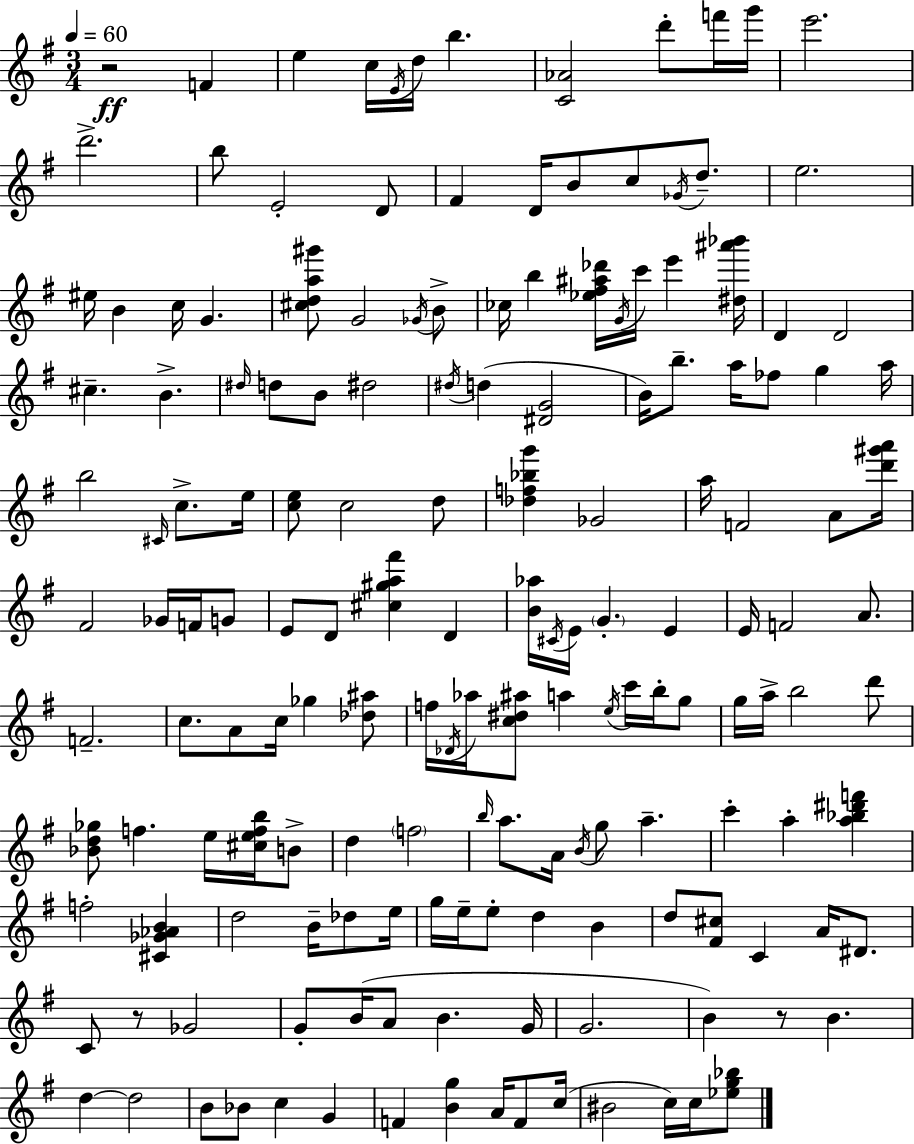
{
  \clef treble
  \numericTimeSignature
  \time 3/4
  \key g \major
  \tempo 4 = 60
  r2\ff f'4 | e''4 c''16 \acciaccatura { e'16 } d''16 b''4. | <c' aes'>2 d'''8-. f'''16 g'''16 | e'''2. | \break d'''2.-> | b''8 e'2-. d'8 | fis'4 d'16 b'8 c''8 \acciaccatura { ges'16 } d''8.-- | e''2. | \break eis''16 b'4 c''16 g'4. | <cis'' d'' a'' gis'''>8 g'2 \acciaccatura { ges'16 } b'8-> | ces''16 b''4 <ees'' fis'' ais'' des'''>16 \acciaccatura { g'16 } c'''16 e'''4 <dis'' ais''' bes'''>16 | d'4 d'2 | \break cis''4.-- b'4.-> | \grace { dis''16 } d''8 b'8 dis''2 | \acciaccatura { dis''16 } d''4( <dis' g'>2 | b'16) b''8.-- a''16 fes''8 g''4 a''16 | \break b''2 \grace { cis'16 } c''8.-> e''16 | <c'' e''>8 c''2 d''8 | <des'' f'' bes'' g'''>4 ges'2 | a''16 f'2 a'8 <d''' gis''' a'''>16 | \break fis'2 ges'16 f'16 g'8 | e'8 d'8 <cis'' gis'' a'' fis'''>4 d'4 | <b' aes''>16 \acciaccatura { cis'16 } e'16 \parenthesize g'4.-. e'4 | e'16 f'2 a'8. | \break f'2.-- | c''8. a'8 c''16 ges''4 <des'' ais''>8 | f''16 \acciaccatura { des'16 } aes''16 <c'' dis'' ais''>8 a''4 \acciaccatura { e''16 } c'''16 b''16-. g''8 | g''16 a''16-> b''2 d'''8 | \break <bes' d'' ges''>8 f''4. e''16 <cis'' e'' f'' b''>16 b'8-> | d''4 \parenthesize f''2 | \grace { b''16 } a''8. a'16 \acciaccatura { b'16 } g''8 a''4.-- | c'''4-. a''4-. <a'' bes'' dis''' f'''>4 | \break f''2-. <cis' ges' aes' b'>4 | d''2 b'16-- des''8 e''16 | g''16 e''16-- e''8-. d''4 b'4 | d''8 <fis' cis''>8 c'4 a'16 dis'8. | \break c'8 r8 ges'2 | g'8-. b'16( a'8 b'4. g'16 | g'2. | b'4) r8 b'4. | \break d''4~ d''2 | b'8 bes'8 c''4 g'4 | f'4 <b' g''>4 a'16 f'8 c''16( | bis'2 c''16) c''16 <ees'' g'' bes''>8 | \break \bar "|."
}